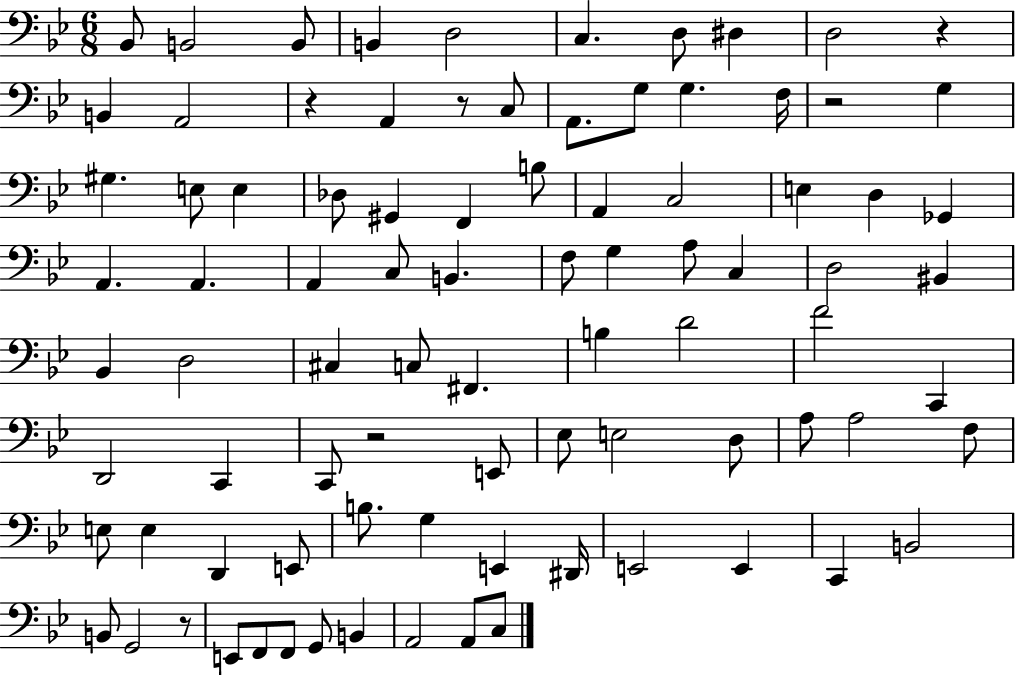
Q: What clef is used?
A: bass